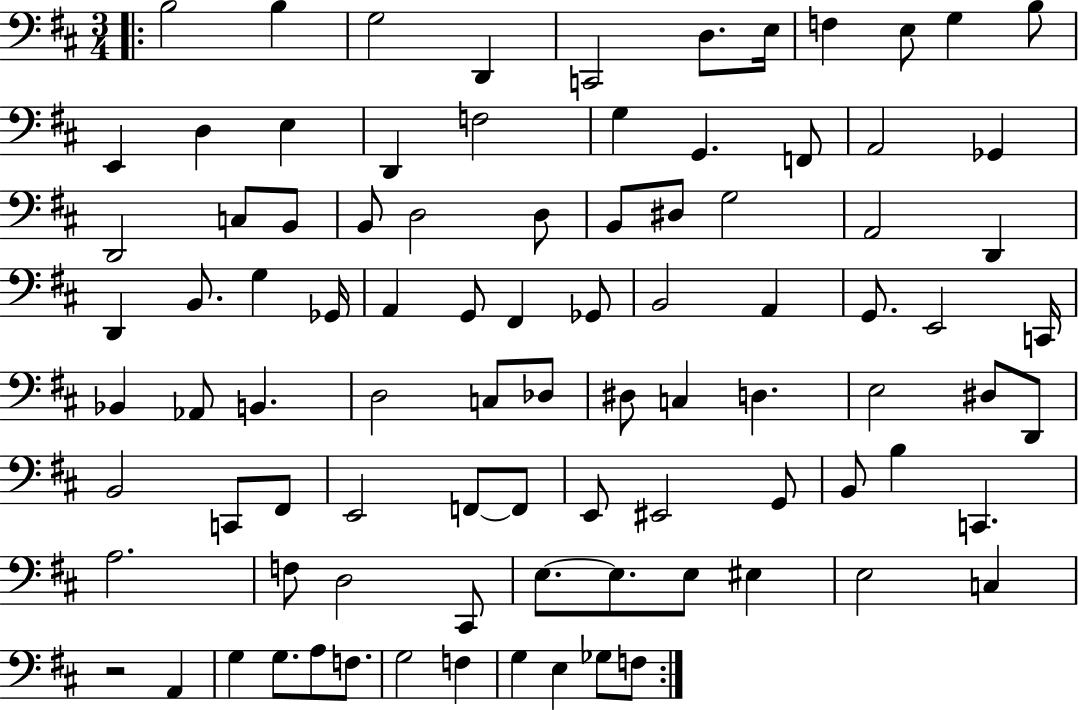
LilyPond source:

{
  \clef bass
  \numericTimeSignature
  \time 3/4
  \key d \major
  \repeat volta 2 { \bar ".|:" b2 b4 | g2 d,4 | c,2 d8. e16 | f4 e8 g4 b8 | \break e,4 d4 e4 | d,4 f2 | g4 g,4. f,8 | a,2 ges,4 | \break d,2 c8 b,8 | b,8 d2 d8 | b,8 dis8 g2 | a,2 d,4 | \break d,4 b,8. g4 ges,16 | a,4 g,8 fis,4 ges,8 | b,2 a,4 | g,8. e,2 c,16 | \break bes,4 aes,8 b,4. | d2 c8 des8 | dis8 c4 d4. | e2 dis8 d,8 | \break b,2 c,8 fis,8 | e,2 f,8~ f,8 | e,8 eis,2 g,8 | b,8 b4 c,4. | \break a2. | f8 d2 cis,8 | e8.~ e8. e8 eis4 | e2 c4 | \break r2 a,4 | g4 g8. a8 f8. | g2 f4 | g4 e4 ges8 f8 | \break }
}